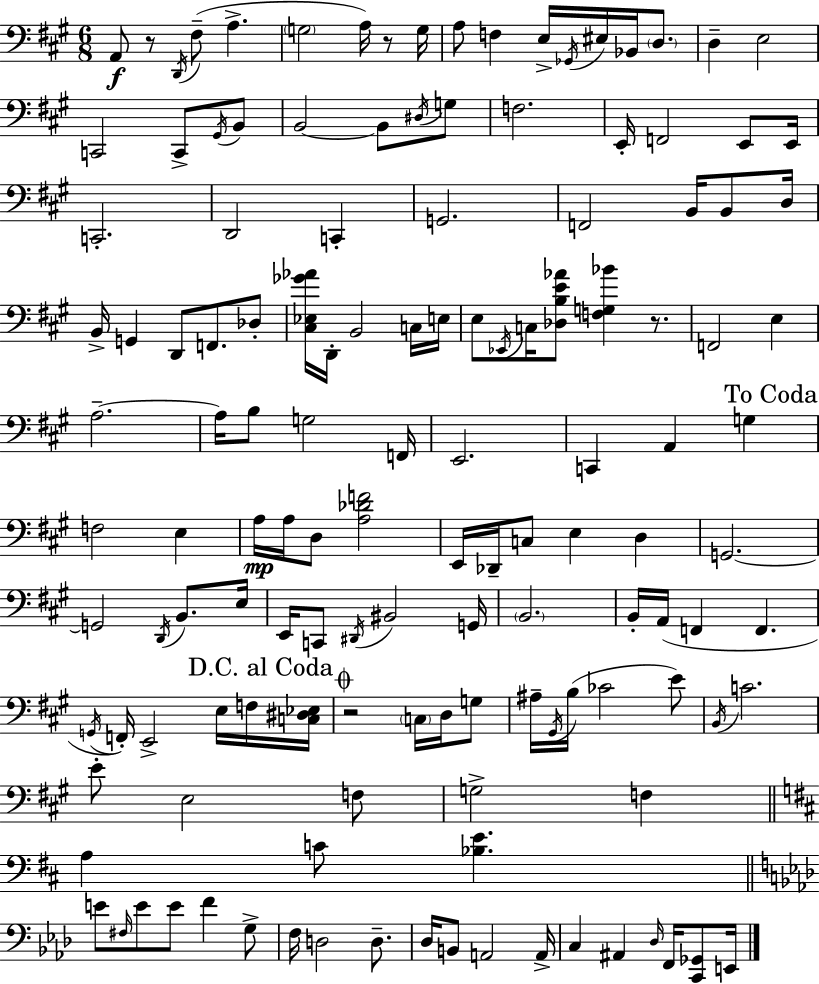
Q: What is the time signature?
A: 6/8